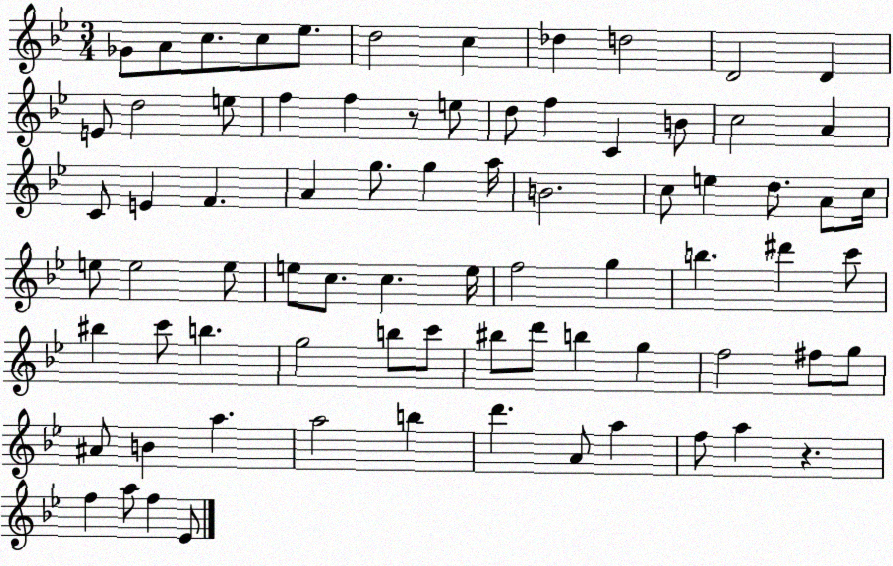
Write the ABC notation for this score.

X:1
T:
M:3/4
L:1/8
K:Bb
_G A c3/2 c e3/2 | d4 c2 | _d2 =d4 | D4 D2 |
=E d4 =e | f2 f2 z =e | d f2 C2 =B | c4 A2 |
C =E2 F3 | A2 g3/2 g2 a/2 | =B6 | c =e2 d3/2 A c/2 |
=e =e4 =e | =e c3/2 c3 =e/2 | f4 g2 | =b3 ^d'2 c' |
^b2 c' =b3 | g4 =b c' | ^b d' =b2 g2 | f4 ^f g |
^A =B2 =a3 | a4 =b2 | d'3 A a2 | f a2 z3 |
f2 a f2 E |]